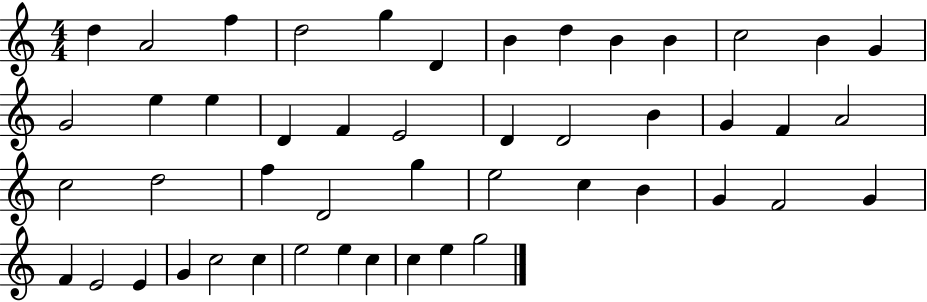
{
  \clef treble
  \numericTimeSignature
  \time 4/4
  \key c \major
  d''4 a'2 f''4 | d''2 g''4 d'4 | b'4 d''4 b'4 b'4 | c''2 b'4 g'4 | \break g'2 e''4 e''4 | d'4 f'4 e'2 | d'4 d'2 b'4 | g'4 f'4 a'2 | \break c''2 d''2 | f''4 d'2 g''4 | e''2 c''4 b'4 | g'4 f'2 g'4 | \break f'4 e'2 e'4 | g'4 c''2 c''4 | e''2 e''4 c''4 | c''4 e''4 g''2 | \break \bar "|."
}